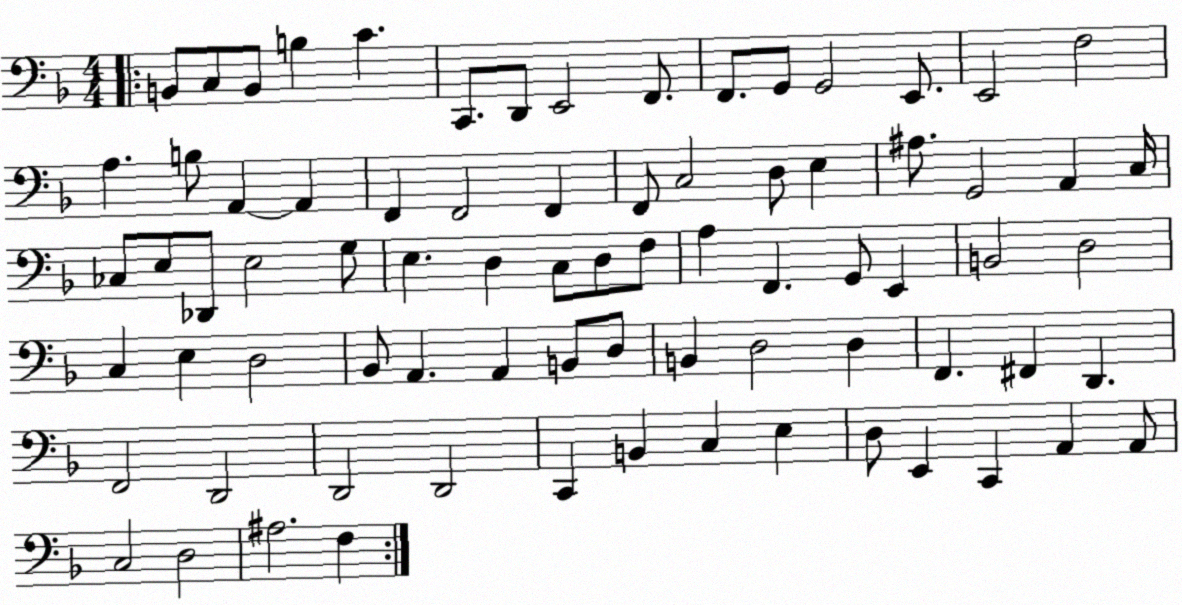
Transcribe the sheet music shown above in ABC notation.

X:1
T:
M:4/4
L:1/8
K:F clef=bass
|: =B,, C, =B,, =B,2 C3 | C,,3/2 D,, E,,4 F,,3/2 | F,,3/2 G,, G,,4 E,,3/2 | E,,4 F,4 |
A,3 =B, A,,2- A,,2 | F,,2 F,,4 F,,2 | F,, C,4 D, E,2 | ^A,3/2 G,,4 =A,,2 C,/2 |
_C, E, _D,, E,4 G, | E,3 D,2 C, D, F, | A,2 F,,3 G,, E,,2 | =B,,4 D,4 |
C,2 E,2 D,4 | B,, A,,3 A,,2 =B,, D, | =B,,2 D,4 D,2 | F,,3 ^F,,2 D,,3 |
F,,4 D,,4 | D,,4 D,,4 | C,,2 =B,,2 C,2 E,2 | D, E,,2 C,,2 A,,2 A,, |
C,4 D,4 | ^A,6 F,2 :|